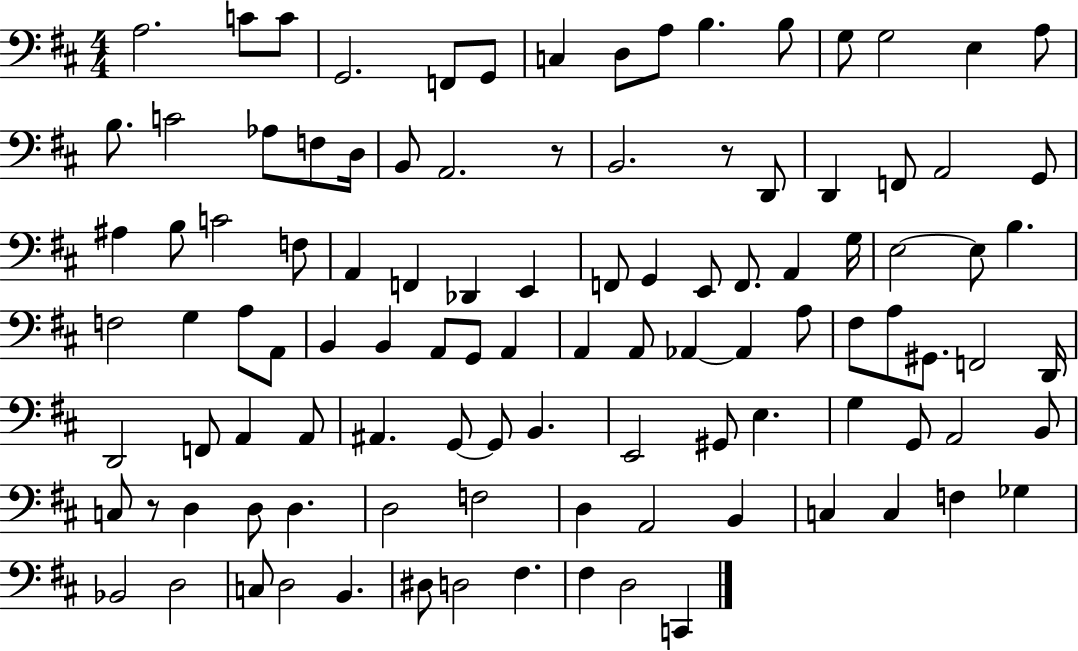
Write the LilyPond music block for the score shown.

{
  \clef bass
  \numericTimeSignature
  \time 4/4
  \key d \major
  a2. c'8 c'8 | g,2. f,8 g,8 | c4 d8 a8 b4. b8 | g8 g2 e4 a8 | \break b8. c'2 aes8 f8 d16 | b,8 a,2. r8 | b,2. r8 d,8 | d,4 f,8 a,2 g,8 | \break ais4 b8 c'2 f8 | a,4 f,4 des,4 e,4 | f,8 g,4 e,8 f,8. a,4 g16 | e2~ e8 b4. | \break f2 g4 a8 a,8 | b,4 b,4 a,8 g,8 a,4 | a,4 a,8 aes,4~ aes,4 a8 | fis8 a8 gis,8. f,2 d,16 | \break d,2 f,8 a,4 a,8 | ais,4. g,8~ g,8 b,4. | e,2 gis,8 e4. | g4 g,8 a,2 b,8 | \break c8 r8 d4 d8 d4. | d2 f2 | d4 a,2 b,4 | c4 c4 f4 ges4 | \break bes,2 d2 | c8 d2 b,4. | dis8 d2 fis4. | fis4 d2 c,4 | \break \bar "|."
}